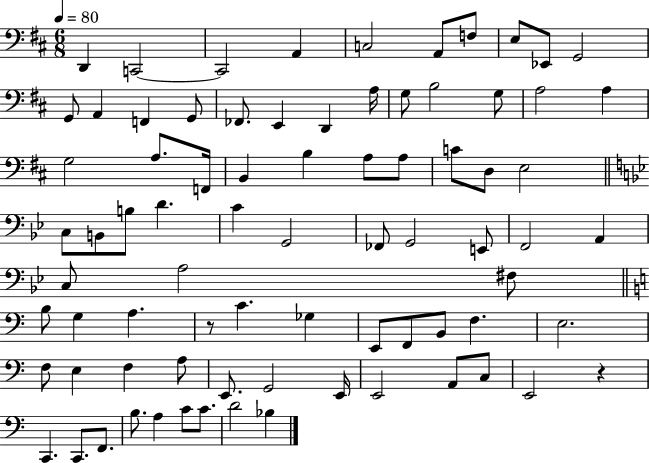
D2/q C2/h C2/h A2/q C3/h A2/e F3/e E3/e Eb2/e G2/h G2/e A2/q F2/q G2/e Fb2/e. E2/q D2/q A3/s G3/e B3/h G3/e A3/h A3/q G3/h A3/e. F2/s B2/q B3/q A3/e A3/e C4/e D3/e E3/h C3/e B2/e B3/e D4/q. C4/q G2/h Fb2/e G2/h E2/e F2/h A2/q C3/e A3/h F#3/e B3/e G3/q A3/q. R/e C4/q. Gb3/q E2/e F2/e B2/e F3/q. E3/h. F3/e E3/q F3/q A3/e E2/e. G2/h E2/s E2/h A2/e C3/e E2/h R/q C2/q. C2/e. F2/e. B3/e. A3/q C4/e C4/e. D4/h Bb3/q